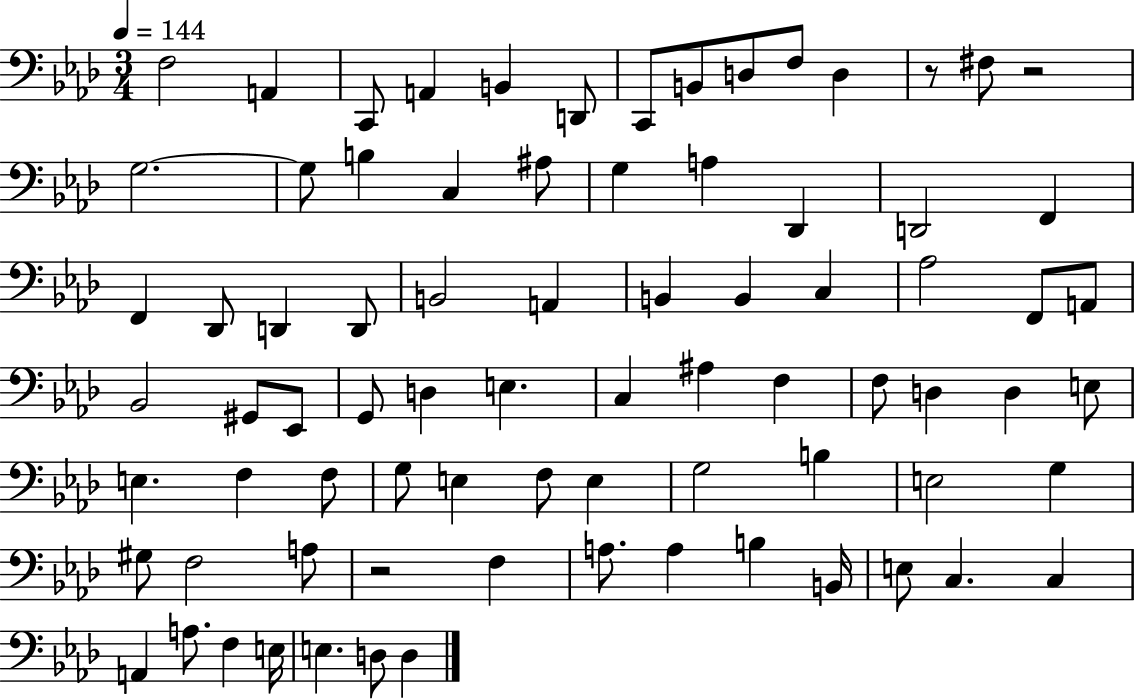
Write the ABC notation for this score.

X:1
T:
M:3/4
L:1/8
Q:1/4=144
K:Ab clef=bass
F,4 =A,,2 | C,, =A,,2 =B,,2 =D,, | C,, =B,, =D, F, =D,2 | z ^F, z4 |
G,6- | G, =B,2 C,2 ^A, | G,2 =A,2 D,,2 | =D,,4 F,,2 |
F,,2 D,, =D,,2 =D,, | =B,,4 =A,,2 | =B,,2 =B,,2 C,2 | A,4 F,, =A,, |
B,,4 ^G,, E,, | G,, =D,2 =E,3 | C,2 ^A,2 F,2 | F, =D,2 =D,2 =E, |
=E,3 F,2 F, | G, =E,2 F, =E,2 | G,4 =B,2 | =E,4 G,2 |
^G, F,4 =A, | z4 F,2 | =A,3/2 =A,2 =B,2 =B,,/2 | =E, C,3 C,2 |
=A,,2 =A,3/2 F,2 =E,/2 | =E,3 =D, =D,2 |]